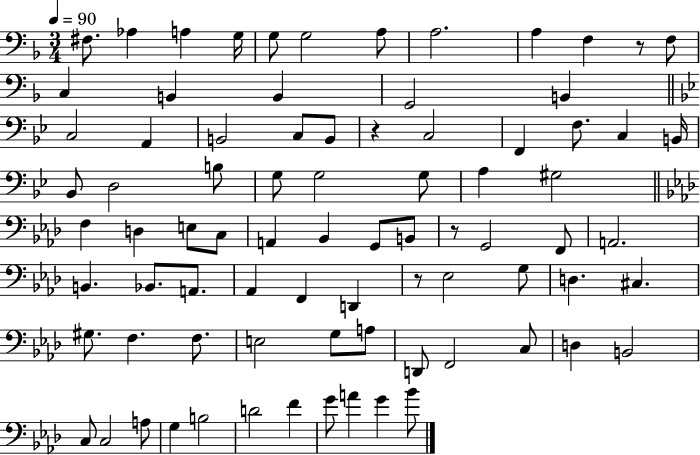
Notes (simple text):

F#3/e. Ab3/q A3/q G3/s G3/e G3/h A3/e A3/h. A3/q F3/q R/e F3/e C3/q B2/q B2/q G2/h B2/q C3/h A2/q B2/h C3/e B2/e R/q C3/h F2/q F3/e. C3/q B2/s Bb2/e D3/h B3/e G3/e G3/h G3/e A3/q G#3/h F3/q D3/q E3/e C3/e A2/q Bb2/q G2/e B2/e R/e G2/h F2/e A2/h. B2/q. Bb2/e. A2/e. Ab2/q F2/q D2/q R/e Eb3/h G3/e D3/q. C#3/q. G#3/e. F3/q. F3/e. E3/h G3/e A3/e D2/e F2/h C3/e D3/q B2/h C3/e C3/h A3/e G3/q B3/h D4/h F4/q G4/e A4/q G4/q Bb4/e